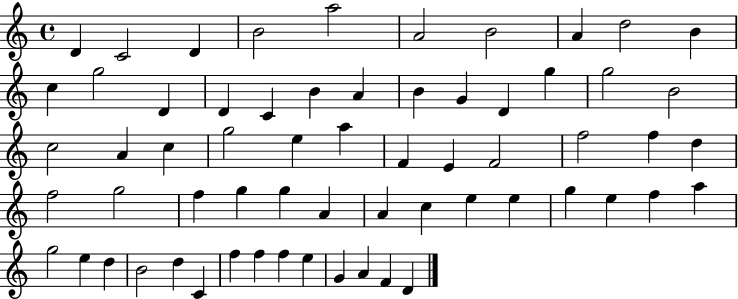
D4/q C4/h D4/q B4/h A5/h A4/h B4/h A4/q D5/h B4/q C5/q G5/h D4/q D4/q C4/q B4/q A4/q B4/q G4/q D4/q G5/q G5/h B4/h C5/h A4/q C5/q G5/h E5/q A5/q F4/q E4/q F4/h F5/h F5/q D5/q F5/h G5/h F5/q G5/q G5/q A4/q A4/q C5/q E5/q E5/q G5/q E5/q F5/q A5/q G5/h E5/q D5/q B4/h D5/q C4/q F5/q F5/q F5/q E5/q G4/q A4/q F4/q D4/q